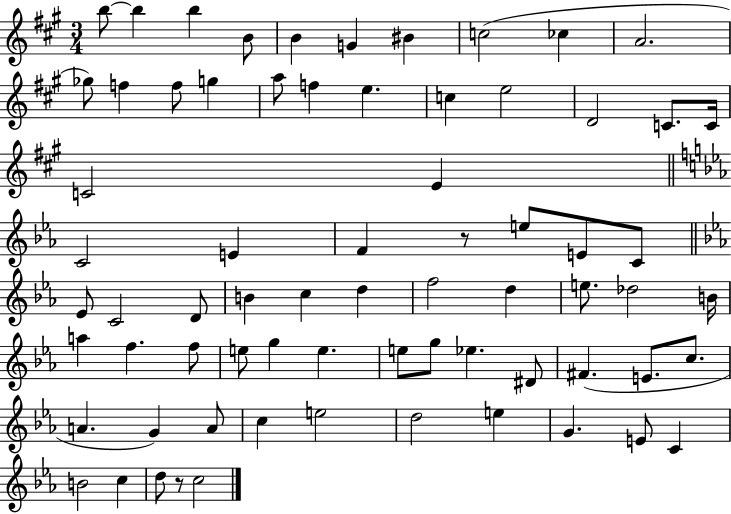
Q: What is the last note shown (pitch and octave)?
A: C5